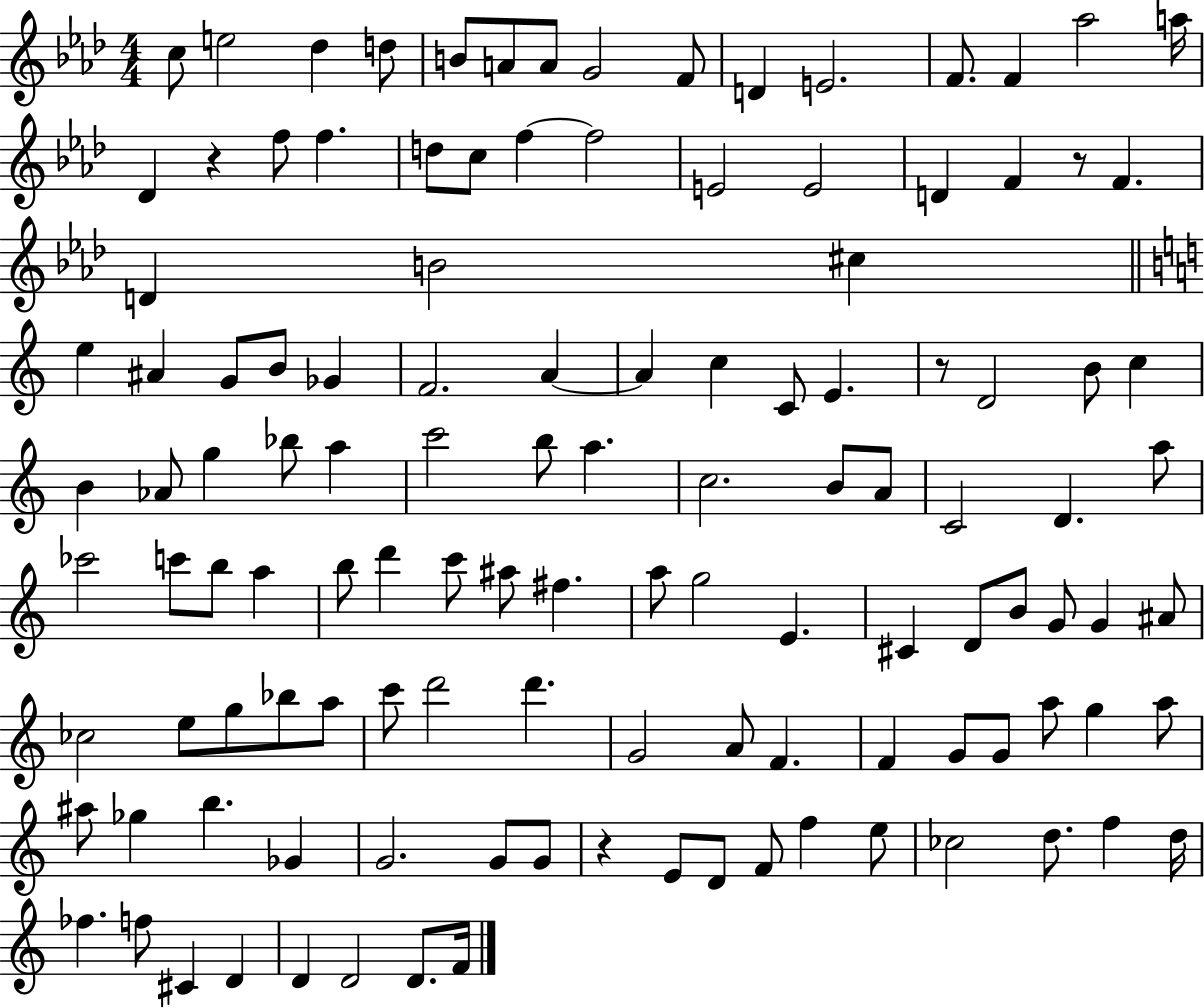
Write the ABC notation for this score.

X:1
T:
M:4/4
L:1/8
K:Ab
c =e4 d2 =d | =B =A =A G4 F | =D2 =E6 | F3/2 F2 a4 =a/2 |
D2 z2 f f3 | =d c f2- f4 | =E4 =E4 | =D2 F2 z F3 |
=D2 =B4 ^c2 ||
K:C
e2 ^A2 G B _G2 | F6 A2- | A2 c2 C E3 | z D4 B c2 |
B2 _A g2 _b =a2 | c'4 b a3 | c6 B A | C4 D3 a |
_c'4 =c' b a2 | b d'2 c' ^a ^f3 | a g4 E3 | ^C2 D B G G2 ^A |
_c4 e g _b a | c' d'4 d'3 | G4 A F3 | F2 G G a g2 a |
^a _g2 b3 _G2 | G6 G G | z2 E D F f2 e | _c4 d3/2 f2 d/2 |
_f3 =f ^C2 D2 | D2 D4 D3/2 F/2 |]